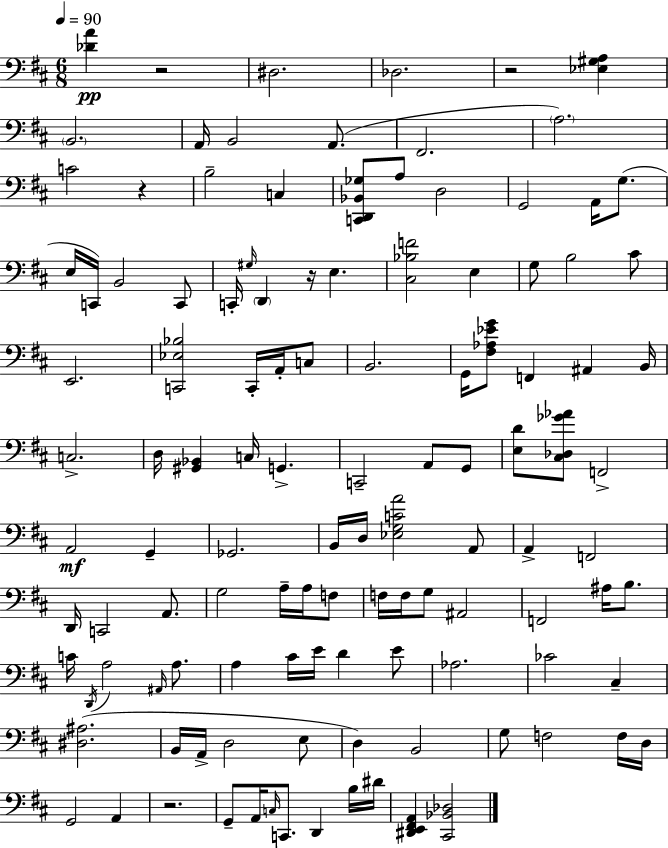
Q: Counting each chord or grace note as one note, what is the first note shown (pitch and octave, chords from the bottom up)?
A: [Db4,A4]